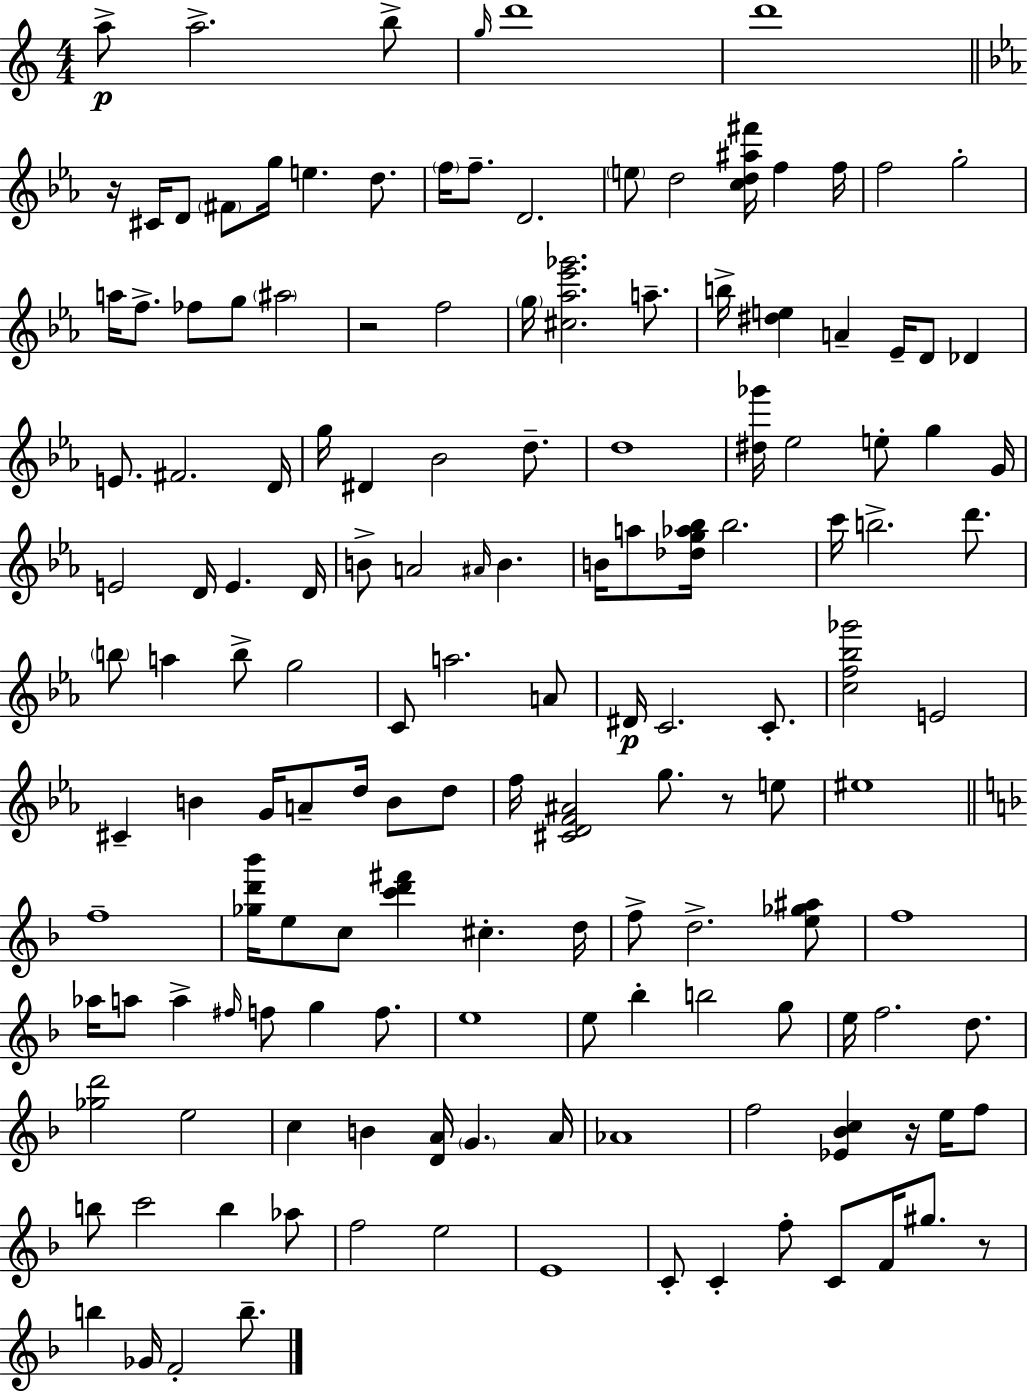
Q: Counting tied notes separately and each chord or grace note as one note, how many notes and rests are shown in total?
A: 149